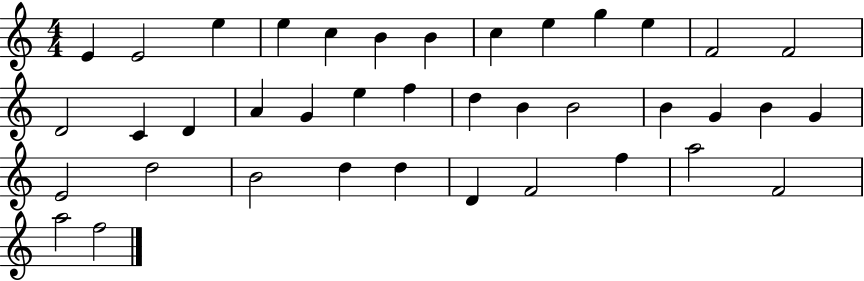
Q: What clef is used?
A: treble